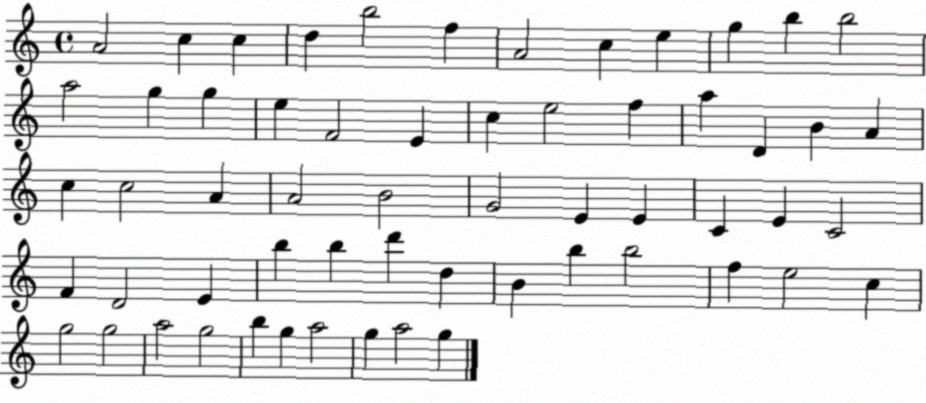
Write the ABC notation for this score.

X:1
T:
M:C
L:1/8
K:C
A4 c2 c2 | d2 b4 f2 | A4 c2 e2 | g2 b2 b4 |
a4 g2 g2 | e2 F4 E2 | c2 e4 f2 | a2 D2 B2 A2 |
c2 c4 A2 | A4 B4 | G4 E2 E2 | C2 E2 C4 |
F2 D4 E2 | b2 b2 d'2 d2 | B2 b2 b4 | f2 e4 c2 |
g4 g4 | a4 g4 | b2 g2 a4 | g2 a4 g2 |]